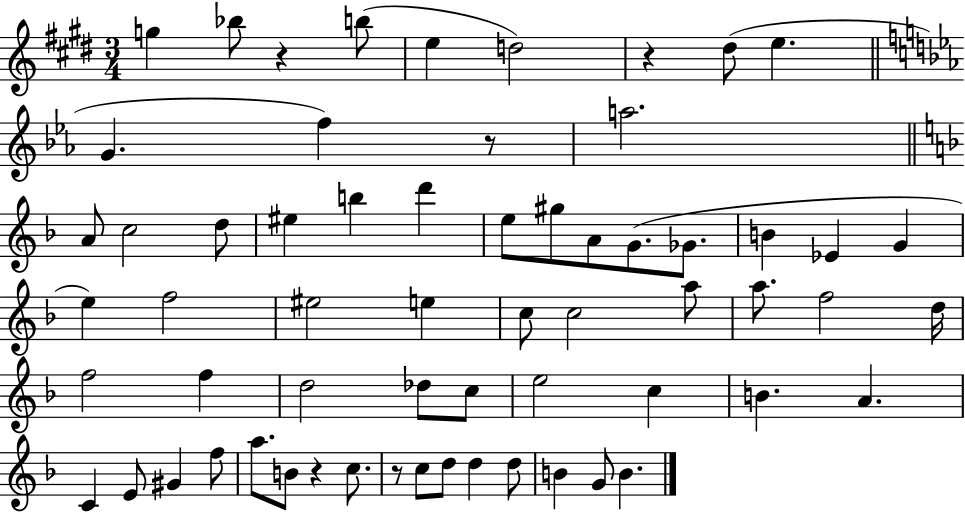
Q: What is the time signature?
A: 3/4